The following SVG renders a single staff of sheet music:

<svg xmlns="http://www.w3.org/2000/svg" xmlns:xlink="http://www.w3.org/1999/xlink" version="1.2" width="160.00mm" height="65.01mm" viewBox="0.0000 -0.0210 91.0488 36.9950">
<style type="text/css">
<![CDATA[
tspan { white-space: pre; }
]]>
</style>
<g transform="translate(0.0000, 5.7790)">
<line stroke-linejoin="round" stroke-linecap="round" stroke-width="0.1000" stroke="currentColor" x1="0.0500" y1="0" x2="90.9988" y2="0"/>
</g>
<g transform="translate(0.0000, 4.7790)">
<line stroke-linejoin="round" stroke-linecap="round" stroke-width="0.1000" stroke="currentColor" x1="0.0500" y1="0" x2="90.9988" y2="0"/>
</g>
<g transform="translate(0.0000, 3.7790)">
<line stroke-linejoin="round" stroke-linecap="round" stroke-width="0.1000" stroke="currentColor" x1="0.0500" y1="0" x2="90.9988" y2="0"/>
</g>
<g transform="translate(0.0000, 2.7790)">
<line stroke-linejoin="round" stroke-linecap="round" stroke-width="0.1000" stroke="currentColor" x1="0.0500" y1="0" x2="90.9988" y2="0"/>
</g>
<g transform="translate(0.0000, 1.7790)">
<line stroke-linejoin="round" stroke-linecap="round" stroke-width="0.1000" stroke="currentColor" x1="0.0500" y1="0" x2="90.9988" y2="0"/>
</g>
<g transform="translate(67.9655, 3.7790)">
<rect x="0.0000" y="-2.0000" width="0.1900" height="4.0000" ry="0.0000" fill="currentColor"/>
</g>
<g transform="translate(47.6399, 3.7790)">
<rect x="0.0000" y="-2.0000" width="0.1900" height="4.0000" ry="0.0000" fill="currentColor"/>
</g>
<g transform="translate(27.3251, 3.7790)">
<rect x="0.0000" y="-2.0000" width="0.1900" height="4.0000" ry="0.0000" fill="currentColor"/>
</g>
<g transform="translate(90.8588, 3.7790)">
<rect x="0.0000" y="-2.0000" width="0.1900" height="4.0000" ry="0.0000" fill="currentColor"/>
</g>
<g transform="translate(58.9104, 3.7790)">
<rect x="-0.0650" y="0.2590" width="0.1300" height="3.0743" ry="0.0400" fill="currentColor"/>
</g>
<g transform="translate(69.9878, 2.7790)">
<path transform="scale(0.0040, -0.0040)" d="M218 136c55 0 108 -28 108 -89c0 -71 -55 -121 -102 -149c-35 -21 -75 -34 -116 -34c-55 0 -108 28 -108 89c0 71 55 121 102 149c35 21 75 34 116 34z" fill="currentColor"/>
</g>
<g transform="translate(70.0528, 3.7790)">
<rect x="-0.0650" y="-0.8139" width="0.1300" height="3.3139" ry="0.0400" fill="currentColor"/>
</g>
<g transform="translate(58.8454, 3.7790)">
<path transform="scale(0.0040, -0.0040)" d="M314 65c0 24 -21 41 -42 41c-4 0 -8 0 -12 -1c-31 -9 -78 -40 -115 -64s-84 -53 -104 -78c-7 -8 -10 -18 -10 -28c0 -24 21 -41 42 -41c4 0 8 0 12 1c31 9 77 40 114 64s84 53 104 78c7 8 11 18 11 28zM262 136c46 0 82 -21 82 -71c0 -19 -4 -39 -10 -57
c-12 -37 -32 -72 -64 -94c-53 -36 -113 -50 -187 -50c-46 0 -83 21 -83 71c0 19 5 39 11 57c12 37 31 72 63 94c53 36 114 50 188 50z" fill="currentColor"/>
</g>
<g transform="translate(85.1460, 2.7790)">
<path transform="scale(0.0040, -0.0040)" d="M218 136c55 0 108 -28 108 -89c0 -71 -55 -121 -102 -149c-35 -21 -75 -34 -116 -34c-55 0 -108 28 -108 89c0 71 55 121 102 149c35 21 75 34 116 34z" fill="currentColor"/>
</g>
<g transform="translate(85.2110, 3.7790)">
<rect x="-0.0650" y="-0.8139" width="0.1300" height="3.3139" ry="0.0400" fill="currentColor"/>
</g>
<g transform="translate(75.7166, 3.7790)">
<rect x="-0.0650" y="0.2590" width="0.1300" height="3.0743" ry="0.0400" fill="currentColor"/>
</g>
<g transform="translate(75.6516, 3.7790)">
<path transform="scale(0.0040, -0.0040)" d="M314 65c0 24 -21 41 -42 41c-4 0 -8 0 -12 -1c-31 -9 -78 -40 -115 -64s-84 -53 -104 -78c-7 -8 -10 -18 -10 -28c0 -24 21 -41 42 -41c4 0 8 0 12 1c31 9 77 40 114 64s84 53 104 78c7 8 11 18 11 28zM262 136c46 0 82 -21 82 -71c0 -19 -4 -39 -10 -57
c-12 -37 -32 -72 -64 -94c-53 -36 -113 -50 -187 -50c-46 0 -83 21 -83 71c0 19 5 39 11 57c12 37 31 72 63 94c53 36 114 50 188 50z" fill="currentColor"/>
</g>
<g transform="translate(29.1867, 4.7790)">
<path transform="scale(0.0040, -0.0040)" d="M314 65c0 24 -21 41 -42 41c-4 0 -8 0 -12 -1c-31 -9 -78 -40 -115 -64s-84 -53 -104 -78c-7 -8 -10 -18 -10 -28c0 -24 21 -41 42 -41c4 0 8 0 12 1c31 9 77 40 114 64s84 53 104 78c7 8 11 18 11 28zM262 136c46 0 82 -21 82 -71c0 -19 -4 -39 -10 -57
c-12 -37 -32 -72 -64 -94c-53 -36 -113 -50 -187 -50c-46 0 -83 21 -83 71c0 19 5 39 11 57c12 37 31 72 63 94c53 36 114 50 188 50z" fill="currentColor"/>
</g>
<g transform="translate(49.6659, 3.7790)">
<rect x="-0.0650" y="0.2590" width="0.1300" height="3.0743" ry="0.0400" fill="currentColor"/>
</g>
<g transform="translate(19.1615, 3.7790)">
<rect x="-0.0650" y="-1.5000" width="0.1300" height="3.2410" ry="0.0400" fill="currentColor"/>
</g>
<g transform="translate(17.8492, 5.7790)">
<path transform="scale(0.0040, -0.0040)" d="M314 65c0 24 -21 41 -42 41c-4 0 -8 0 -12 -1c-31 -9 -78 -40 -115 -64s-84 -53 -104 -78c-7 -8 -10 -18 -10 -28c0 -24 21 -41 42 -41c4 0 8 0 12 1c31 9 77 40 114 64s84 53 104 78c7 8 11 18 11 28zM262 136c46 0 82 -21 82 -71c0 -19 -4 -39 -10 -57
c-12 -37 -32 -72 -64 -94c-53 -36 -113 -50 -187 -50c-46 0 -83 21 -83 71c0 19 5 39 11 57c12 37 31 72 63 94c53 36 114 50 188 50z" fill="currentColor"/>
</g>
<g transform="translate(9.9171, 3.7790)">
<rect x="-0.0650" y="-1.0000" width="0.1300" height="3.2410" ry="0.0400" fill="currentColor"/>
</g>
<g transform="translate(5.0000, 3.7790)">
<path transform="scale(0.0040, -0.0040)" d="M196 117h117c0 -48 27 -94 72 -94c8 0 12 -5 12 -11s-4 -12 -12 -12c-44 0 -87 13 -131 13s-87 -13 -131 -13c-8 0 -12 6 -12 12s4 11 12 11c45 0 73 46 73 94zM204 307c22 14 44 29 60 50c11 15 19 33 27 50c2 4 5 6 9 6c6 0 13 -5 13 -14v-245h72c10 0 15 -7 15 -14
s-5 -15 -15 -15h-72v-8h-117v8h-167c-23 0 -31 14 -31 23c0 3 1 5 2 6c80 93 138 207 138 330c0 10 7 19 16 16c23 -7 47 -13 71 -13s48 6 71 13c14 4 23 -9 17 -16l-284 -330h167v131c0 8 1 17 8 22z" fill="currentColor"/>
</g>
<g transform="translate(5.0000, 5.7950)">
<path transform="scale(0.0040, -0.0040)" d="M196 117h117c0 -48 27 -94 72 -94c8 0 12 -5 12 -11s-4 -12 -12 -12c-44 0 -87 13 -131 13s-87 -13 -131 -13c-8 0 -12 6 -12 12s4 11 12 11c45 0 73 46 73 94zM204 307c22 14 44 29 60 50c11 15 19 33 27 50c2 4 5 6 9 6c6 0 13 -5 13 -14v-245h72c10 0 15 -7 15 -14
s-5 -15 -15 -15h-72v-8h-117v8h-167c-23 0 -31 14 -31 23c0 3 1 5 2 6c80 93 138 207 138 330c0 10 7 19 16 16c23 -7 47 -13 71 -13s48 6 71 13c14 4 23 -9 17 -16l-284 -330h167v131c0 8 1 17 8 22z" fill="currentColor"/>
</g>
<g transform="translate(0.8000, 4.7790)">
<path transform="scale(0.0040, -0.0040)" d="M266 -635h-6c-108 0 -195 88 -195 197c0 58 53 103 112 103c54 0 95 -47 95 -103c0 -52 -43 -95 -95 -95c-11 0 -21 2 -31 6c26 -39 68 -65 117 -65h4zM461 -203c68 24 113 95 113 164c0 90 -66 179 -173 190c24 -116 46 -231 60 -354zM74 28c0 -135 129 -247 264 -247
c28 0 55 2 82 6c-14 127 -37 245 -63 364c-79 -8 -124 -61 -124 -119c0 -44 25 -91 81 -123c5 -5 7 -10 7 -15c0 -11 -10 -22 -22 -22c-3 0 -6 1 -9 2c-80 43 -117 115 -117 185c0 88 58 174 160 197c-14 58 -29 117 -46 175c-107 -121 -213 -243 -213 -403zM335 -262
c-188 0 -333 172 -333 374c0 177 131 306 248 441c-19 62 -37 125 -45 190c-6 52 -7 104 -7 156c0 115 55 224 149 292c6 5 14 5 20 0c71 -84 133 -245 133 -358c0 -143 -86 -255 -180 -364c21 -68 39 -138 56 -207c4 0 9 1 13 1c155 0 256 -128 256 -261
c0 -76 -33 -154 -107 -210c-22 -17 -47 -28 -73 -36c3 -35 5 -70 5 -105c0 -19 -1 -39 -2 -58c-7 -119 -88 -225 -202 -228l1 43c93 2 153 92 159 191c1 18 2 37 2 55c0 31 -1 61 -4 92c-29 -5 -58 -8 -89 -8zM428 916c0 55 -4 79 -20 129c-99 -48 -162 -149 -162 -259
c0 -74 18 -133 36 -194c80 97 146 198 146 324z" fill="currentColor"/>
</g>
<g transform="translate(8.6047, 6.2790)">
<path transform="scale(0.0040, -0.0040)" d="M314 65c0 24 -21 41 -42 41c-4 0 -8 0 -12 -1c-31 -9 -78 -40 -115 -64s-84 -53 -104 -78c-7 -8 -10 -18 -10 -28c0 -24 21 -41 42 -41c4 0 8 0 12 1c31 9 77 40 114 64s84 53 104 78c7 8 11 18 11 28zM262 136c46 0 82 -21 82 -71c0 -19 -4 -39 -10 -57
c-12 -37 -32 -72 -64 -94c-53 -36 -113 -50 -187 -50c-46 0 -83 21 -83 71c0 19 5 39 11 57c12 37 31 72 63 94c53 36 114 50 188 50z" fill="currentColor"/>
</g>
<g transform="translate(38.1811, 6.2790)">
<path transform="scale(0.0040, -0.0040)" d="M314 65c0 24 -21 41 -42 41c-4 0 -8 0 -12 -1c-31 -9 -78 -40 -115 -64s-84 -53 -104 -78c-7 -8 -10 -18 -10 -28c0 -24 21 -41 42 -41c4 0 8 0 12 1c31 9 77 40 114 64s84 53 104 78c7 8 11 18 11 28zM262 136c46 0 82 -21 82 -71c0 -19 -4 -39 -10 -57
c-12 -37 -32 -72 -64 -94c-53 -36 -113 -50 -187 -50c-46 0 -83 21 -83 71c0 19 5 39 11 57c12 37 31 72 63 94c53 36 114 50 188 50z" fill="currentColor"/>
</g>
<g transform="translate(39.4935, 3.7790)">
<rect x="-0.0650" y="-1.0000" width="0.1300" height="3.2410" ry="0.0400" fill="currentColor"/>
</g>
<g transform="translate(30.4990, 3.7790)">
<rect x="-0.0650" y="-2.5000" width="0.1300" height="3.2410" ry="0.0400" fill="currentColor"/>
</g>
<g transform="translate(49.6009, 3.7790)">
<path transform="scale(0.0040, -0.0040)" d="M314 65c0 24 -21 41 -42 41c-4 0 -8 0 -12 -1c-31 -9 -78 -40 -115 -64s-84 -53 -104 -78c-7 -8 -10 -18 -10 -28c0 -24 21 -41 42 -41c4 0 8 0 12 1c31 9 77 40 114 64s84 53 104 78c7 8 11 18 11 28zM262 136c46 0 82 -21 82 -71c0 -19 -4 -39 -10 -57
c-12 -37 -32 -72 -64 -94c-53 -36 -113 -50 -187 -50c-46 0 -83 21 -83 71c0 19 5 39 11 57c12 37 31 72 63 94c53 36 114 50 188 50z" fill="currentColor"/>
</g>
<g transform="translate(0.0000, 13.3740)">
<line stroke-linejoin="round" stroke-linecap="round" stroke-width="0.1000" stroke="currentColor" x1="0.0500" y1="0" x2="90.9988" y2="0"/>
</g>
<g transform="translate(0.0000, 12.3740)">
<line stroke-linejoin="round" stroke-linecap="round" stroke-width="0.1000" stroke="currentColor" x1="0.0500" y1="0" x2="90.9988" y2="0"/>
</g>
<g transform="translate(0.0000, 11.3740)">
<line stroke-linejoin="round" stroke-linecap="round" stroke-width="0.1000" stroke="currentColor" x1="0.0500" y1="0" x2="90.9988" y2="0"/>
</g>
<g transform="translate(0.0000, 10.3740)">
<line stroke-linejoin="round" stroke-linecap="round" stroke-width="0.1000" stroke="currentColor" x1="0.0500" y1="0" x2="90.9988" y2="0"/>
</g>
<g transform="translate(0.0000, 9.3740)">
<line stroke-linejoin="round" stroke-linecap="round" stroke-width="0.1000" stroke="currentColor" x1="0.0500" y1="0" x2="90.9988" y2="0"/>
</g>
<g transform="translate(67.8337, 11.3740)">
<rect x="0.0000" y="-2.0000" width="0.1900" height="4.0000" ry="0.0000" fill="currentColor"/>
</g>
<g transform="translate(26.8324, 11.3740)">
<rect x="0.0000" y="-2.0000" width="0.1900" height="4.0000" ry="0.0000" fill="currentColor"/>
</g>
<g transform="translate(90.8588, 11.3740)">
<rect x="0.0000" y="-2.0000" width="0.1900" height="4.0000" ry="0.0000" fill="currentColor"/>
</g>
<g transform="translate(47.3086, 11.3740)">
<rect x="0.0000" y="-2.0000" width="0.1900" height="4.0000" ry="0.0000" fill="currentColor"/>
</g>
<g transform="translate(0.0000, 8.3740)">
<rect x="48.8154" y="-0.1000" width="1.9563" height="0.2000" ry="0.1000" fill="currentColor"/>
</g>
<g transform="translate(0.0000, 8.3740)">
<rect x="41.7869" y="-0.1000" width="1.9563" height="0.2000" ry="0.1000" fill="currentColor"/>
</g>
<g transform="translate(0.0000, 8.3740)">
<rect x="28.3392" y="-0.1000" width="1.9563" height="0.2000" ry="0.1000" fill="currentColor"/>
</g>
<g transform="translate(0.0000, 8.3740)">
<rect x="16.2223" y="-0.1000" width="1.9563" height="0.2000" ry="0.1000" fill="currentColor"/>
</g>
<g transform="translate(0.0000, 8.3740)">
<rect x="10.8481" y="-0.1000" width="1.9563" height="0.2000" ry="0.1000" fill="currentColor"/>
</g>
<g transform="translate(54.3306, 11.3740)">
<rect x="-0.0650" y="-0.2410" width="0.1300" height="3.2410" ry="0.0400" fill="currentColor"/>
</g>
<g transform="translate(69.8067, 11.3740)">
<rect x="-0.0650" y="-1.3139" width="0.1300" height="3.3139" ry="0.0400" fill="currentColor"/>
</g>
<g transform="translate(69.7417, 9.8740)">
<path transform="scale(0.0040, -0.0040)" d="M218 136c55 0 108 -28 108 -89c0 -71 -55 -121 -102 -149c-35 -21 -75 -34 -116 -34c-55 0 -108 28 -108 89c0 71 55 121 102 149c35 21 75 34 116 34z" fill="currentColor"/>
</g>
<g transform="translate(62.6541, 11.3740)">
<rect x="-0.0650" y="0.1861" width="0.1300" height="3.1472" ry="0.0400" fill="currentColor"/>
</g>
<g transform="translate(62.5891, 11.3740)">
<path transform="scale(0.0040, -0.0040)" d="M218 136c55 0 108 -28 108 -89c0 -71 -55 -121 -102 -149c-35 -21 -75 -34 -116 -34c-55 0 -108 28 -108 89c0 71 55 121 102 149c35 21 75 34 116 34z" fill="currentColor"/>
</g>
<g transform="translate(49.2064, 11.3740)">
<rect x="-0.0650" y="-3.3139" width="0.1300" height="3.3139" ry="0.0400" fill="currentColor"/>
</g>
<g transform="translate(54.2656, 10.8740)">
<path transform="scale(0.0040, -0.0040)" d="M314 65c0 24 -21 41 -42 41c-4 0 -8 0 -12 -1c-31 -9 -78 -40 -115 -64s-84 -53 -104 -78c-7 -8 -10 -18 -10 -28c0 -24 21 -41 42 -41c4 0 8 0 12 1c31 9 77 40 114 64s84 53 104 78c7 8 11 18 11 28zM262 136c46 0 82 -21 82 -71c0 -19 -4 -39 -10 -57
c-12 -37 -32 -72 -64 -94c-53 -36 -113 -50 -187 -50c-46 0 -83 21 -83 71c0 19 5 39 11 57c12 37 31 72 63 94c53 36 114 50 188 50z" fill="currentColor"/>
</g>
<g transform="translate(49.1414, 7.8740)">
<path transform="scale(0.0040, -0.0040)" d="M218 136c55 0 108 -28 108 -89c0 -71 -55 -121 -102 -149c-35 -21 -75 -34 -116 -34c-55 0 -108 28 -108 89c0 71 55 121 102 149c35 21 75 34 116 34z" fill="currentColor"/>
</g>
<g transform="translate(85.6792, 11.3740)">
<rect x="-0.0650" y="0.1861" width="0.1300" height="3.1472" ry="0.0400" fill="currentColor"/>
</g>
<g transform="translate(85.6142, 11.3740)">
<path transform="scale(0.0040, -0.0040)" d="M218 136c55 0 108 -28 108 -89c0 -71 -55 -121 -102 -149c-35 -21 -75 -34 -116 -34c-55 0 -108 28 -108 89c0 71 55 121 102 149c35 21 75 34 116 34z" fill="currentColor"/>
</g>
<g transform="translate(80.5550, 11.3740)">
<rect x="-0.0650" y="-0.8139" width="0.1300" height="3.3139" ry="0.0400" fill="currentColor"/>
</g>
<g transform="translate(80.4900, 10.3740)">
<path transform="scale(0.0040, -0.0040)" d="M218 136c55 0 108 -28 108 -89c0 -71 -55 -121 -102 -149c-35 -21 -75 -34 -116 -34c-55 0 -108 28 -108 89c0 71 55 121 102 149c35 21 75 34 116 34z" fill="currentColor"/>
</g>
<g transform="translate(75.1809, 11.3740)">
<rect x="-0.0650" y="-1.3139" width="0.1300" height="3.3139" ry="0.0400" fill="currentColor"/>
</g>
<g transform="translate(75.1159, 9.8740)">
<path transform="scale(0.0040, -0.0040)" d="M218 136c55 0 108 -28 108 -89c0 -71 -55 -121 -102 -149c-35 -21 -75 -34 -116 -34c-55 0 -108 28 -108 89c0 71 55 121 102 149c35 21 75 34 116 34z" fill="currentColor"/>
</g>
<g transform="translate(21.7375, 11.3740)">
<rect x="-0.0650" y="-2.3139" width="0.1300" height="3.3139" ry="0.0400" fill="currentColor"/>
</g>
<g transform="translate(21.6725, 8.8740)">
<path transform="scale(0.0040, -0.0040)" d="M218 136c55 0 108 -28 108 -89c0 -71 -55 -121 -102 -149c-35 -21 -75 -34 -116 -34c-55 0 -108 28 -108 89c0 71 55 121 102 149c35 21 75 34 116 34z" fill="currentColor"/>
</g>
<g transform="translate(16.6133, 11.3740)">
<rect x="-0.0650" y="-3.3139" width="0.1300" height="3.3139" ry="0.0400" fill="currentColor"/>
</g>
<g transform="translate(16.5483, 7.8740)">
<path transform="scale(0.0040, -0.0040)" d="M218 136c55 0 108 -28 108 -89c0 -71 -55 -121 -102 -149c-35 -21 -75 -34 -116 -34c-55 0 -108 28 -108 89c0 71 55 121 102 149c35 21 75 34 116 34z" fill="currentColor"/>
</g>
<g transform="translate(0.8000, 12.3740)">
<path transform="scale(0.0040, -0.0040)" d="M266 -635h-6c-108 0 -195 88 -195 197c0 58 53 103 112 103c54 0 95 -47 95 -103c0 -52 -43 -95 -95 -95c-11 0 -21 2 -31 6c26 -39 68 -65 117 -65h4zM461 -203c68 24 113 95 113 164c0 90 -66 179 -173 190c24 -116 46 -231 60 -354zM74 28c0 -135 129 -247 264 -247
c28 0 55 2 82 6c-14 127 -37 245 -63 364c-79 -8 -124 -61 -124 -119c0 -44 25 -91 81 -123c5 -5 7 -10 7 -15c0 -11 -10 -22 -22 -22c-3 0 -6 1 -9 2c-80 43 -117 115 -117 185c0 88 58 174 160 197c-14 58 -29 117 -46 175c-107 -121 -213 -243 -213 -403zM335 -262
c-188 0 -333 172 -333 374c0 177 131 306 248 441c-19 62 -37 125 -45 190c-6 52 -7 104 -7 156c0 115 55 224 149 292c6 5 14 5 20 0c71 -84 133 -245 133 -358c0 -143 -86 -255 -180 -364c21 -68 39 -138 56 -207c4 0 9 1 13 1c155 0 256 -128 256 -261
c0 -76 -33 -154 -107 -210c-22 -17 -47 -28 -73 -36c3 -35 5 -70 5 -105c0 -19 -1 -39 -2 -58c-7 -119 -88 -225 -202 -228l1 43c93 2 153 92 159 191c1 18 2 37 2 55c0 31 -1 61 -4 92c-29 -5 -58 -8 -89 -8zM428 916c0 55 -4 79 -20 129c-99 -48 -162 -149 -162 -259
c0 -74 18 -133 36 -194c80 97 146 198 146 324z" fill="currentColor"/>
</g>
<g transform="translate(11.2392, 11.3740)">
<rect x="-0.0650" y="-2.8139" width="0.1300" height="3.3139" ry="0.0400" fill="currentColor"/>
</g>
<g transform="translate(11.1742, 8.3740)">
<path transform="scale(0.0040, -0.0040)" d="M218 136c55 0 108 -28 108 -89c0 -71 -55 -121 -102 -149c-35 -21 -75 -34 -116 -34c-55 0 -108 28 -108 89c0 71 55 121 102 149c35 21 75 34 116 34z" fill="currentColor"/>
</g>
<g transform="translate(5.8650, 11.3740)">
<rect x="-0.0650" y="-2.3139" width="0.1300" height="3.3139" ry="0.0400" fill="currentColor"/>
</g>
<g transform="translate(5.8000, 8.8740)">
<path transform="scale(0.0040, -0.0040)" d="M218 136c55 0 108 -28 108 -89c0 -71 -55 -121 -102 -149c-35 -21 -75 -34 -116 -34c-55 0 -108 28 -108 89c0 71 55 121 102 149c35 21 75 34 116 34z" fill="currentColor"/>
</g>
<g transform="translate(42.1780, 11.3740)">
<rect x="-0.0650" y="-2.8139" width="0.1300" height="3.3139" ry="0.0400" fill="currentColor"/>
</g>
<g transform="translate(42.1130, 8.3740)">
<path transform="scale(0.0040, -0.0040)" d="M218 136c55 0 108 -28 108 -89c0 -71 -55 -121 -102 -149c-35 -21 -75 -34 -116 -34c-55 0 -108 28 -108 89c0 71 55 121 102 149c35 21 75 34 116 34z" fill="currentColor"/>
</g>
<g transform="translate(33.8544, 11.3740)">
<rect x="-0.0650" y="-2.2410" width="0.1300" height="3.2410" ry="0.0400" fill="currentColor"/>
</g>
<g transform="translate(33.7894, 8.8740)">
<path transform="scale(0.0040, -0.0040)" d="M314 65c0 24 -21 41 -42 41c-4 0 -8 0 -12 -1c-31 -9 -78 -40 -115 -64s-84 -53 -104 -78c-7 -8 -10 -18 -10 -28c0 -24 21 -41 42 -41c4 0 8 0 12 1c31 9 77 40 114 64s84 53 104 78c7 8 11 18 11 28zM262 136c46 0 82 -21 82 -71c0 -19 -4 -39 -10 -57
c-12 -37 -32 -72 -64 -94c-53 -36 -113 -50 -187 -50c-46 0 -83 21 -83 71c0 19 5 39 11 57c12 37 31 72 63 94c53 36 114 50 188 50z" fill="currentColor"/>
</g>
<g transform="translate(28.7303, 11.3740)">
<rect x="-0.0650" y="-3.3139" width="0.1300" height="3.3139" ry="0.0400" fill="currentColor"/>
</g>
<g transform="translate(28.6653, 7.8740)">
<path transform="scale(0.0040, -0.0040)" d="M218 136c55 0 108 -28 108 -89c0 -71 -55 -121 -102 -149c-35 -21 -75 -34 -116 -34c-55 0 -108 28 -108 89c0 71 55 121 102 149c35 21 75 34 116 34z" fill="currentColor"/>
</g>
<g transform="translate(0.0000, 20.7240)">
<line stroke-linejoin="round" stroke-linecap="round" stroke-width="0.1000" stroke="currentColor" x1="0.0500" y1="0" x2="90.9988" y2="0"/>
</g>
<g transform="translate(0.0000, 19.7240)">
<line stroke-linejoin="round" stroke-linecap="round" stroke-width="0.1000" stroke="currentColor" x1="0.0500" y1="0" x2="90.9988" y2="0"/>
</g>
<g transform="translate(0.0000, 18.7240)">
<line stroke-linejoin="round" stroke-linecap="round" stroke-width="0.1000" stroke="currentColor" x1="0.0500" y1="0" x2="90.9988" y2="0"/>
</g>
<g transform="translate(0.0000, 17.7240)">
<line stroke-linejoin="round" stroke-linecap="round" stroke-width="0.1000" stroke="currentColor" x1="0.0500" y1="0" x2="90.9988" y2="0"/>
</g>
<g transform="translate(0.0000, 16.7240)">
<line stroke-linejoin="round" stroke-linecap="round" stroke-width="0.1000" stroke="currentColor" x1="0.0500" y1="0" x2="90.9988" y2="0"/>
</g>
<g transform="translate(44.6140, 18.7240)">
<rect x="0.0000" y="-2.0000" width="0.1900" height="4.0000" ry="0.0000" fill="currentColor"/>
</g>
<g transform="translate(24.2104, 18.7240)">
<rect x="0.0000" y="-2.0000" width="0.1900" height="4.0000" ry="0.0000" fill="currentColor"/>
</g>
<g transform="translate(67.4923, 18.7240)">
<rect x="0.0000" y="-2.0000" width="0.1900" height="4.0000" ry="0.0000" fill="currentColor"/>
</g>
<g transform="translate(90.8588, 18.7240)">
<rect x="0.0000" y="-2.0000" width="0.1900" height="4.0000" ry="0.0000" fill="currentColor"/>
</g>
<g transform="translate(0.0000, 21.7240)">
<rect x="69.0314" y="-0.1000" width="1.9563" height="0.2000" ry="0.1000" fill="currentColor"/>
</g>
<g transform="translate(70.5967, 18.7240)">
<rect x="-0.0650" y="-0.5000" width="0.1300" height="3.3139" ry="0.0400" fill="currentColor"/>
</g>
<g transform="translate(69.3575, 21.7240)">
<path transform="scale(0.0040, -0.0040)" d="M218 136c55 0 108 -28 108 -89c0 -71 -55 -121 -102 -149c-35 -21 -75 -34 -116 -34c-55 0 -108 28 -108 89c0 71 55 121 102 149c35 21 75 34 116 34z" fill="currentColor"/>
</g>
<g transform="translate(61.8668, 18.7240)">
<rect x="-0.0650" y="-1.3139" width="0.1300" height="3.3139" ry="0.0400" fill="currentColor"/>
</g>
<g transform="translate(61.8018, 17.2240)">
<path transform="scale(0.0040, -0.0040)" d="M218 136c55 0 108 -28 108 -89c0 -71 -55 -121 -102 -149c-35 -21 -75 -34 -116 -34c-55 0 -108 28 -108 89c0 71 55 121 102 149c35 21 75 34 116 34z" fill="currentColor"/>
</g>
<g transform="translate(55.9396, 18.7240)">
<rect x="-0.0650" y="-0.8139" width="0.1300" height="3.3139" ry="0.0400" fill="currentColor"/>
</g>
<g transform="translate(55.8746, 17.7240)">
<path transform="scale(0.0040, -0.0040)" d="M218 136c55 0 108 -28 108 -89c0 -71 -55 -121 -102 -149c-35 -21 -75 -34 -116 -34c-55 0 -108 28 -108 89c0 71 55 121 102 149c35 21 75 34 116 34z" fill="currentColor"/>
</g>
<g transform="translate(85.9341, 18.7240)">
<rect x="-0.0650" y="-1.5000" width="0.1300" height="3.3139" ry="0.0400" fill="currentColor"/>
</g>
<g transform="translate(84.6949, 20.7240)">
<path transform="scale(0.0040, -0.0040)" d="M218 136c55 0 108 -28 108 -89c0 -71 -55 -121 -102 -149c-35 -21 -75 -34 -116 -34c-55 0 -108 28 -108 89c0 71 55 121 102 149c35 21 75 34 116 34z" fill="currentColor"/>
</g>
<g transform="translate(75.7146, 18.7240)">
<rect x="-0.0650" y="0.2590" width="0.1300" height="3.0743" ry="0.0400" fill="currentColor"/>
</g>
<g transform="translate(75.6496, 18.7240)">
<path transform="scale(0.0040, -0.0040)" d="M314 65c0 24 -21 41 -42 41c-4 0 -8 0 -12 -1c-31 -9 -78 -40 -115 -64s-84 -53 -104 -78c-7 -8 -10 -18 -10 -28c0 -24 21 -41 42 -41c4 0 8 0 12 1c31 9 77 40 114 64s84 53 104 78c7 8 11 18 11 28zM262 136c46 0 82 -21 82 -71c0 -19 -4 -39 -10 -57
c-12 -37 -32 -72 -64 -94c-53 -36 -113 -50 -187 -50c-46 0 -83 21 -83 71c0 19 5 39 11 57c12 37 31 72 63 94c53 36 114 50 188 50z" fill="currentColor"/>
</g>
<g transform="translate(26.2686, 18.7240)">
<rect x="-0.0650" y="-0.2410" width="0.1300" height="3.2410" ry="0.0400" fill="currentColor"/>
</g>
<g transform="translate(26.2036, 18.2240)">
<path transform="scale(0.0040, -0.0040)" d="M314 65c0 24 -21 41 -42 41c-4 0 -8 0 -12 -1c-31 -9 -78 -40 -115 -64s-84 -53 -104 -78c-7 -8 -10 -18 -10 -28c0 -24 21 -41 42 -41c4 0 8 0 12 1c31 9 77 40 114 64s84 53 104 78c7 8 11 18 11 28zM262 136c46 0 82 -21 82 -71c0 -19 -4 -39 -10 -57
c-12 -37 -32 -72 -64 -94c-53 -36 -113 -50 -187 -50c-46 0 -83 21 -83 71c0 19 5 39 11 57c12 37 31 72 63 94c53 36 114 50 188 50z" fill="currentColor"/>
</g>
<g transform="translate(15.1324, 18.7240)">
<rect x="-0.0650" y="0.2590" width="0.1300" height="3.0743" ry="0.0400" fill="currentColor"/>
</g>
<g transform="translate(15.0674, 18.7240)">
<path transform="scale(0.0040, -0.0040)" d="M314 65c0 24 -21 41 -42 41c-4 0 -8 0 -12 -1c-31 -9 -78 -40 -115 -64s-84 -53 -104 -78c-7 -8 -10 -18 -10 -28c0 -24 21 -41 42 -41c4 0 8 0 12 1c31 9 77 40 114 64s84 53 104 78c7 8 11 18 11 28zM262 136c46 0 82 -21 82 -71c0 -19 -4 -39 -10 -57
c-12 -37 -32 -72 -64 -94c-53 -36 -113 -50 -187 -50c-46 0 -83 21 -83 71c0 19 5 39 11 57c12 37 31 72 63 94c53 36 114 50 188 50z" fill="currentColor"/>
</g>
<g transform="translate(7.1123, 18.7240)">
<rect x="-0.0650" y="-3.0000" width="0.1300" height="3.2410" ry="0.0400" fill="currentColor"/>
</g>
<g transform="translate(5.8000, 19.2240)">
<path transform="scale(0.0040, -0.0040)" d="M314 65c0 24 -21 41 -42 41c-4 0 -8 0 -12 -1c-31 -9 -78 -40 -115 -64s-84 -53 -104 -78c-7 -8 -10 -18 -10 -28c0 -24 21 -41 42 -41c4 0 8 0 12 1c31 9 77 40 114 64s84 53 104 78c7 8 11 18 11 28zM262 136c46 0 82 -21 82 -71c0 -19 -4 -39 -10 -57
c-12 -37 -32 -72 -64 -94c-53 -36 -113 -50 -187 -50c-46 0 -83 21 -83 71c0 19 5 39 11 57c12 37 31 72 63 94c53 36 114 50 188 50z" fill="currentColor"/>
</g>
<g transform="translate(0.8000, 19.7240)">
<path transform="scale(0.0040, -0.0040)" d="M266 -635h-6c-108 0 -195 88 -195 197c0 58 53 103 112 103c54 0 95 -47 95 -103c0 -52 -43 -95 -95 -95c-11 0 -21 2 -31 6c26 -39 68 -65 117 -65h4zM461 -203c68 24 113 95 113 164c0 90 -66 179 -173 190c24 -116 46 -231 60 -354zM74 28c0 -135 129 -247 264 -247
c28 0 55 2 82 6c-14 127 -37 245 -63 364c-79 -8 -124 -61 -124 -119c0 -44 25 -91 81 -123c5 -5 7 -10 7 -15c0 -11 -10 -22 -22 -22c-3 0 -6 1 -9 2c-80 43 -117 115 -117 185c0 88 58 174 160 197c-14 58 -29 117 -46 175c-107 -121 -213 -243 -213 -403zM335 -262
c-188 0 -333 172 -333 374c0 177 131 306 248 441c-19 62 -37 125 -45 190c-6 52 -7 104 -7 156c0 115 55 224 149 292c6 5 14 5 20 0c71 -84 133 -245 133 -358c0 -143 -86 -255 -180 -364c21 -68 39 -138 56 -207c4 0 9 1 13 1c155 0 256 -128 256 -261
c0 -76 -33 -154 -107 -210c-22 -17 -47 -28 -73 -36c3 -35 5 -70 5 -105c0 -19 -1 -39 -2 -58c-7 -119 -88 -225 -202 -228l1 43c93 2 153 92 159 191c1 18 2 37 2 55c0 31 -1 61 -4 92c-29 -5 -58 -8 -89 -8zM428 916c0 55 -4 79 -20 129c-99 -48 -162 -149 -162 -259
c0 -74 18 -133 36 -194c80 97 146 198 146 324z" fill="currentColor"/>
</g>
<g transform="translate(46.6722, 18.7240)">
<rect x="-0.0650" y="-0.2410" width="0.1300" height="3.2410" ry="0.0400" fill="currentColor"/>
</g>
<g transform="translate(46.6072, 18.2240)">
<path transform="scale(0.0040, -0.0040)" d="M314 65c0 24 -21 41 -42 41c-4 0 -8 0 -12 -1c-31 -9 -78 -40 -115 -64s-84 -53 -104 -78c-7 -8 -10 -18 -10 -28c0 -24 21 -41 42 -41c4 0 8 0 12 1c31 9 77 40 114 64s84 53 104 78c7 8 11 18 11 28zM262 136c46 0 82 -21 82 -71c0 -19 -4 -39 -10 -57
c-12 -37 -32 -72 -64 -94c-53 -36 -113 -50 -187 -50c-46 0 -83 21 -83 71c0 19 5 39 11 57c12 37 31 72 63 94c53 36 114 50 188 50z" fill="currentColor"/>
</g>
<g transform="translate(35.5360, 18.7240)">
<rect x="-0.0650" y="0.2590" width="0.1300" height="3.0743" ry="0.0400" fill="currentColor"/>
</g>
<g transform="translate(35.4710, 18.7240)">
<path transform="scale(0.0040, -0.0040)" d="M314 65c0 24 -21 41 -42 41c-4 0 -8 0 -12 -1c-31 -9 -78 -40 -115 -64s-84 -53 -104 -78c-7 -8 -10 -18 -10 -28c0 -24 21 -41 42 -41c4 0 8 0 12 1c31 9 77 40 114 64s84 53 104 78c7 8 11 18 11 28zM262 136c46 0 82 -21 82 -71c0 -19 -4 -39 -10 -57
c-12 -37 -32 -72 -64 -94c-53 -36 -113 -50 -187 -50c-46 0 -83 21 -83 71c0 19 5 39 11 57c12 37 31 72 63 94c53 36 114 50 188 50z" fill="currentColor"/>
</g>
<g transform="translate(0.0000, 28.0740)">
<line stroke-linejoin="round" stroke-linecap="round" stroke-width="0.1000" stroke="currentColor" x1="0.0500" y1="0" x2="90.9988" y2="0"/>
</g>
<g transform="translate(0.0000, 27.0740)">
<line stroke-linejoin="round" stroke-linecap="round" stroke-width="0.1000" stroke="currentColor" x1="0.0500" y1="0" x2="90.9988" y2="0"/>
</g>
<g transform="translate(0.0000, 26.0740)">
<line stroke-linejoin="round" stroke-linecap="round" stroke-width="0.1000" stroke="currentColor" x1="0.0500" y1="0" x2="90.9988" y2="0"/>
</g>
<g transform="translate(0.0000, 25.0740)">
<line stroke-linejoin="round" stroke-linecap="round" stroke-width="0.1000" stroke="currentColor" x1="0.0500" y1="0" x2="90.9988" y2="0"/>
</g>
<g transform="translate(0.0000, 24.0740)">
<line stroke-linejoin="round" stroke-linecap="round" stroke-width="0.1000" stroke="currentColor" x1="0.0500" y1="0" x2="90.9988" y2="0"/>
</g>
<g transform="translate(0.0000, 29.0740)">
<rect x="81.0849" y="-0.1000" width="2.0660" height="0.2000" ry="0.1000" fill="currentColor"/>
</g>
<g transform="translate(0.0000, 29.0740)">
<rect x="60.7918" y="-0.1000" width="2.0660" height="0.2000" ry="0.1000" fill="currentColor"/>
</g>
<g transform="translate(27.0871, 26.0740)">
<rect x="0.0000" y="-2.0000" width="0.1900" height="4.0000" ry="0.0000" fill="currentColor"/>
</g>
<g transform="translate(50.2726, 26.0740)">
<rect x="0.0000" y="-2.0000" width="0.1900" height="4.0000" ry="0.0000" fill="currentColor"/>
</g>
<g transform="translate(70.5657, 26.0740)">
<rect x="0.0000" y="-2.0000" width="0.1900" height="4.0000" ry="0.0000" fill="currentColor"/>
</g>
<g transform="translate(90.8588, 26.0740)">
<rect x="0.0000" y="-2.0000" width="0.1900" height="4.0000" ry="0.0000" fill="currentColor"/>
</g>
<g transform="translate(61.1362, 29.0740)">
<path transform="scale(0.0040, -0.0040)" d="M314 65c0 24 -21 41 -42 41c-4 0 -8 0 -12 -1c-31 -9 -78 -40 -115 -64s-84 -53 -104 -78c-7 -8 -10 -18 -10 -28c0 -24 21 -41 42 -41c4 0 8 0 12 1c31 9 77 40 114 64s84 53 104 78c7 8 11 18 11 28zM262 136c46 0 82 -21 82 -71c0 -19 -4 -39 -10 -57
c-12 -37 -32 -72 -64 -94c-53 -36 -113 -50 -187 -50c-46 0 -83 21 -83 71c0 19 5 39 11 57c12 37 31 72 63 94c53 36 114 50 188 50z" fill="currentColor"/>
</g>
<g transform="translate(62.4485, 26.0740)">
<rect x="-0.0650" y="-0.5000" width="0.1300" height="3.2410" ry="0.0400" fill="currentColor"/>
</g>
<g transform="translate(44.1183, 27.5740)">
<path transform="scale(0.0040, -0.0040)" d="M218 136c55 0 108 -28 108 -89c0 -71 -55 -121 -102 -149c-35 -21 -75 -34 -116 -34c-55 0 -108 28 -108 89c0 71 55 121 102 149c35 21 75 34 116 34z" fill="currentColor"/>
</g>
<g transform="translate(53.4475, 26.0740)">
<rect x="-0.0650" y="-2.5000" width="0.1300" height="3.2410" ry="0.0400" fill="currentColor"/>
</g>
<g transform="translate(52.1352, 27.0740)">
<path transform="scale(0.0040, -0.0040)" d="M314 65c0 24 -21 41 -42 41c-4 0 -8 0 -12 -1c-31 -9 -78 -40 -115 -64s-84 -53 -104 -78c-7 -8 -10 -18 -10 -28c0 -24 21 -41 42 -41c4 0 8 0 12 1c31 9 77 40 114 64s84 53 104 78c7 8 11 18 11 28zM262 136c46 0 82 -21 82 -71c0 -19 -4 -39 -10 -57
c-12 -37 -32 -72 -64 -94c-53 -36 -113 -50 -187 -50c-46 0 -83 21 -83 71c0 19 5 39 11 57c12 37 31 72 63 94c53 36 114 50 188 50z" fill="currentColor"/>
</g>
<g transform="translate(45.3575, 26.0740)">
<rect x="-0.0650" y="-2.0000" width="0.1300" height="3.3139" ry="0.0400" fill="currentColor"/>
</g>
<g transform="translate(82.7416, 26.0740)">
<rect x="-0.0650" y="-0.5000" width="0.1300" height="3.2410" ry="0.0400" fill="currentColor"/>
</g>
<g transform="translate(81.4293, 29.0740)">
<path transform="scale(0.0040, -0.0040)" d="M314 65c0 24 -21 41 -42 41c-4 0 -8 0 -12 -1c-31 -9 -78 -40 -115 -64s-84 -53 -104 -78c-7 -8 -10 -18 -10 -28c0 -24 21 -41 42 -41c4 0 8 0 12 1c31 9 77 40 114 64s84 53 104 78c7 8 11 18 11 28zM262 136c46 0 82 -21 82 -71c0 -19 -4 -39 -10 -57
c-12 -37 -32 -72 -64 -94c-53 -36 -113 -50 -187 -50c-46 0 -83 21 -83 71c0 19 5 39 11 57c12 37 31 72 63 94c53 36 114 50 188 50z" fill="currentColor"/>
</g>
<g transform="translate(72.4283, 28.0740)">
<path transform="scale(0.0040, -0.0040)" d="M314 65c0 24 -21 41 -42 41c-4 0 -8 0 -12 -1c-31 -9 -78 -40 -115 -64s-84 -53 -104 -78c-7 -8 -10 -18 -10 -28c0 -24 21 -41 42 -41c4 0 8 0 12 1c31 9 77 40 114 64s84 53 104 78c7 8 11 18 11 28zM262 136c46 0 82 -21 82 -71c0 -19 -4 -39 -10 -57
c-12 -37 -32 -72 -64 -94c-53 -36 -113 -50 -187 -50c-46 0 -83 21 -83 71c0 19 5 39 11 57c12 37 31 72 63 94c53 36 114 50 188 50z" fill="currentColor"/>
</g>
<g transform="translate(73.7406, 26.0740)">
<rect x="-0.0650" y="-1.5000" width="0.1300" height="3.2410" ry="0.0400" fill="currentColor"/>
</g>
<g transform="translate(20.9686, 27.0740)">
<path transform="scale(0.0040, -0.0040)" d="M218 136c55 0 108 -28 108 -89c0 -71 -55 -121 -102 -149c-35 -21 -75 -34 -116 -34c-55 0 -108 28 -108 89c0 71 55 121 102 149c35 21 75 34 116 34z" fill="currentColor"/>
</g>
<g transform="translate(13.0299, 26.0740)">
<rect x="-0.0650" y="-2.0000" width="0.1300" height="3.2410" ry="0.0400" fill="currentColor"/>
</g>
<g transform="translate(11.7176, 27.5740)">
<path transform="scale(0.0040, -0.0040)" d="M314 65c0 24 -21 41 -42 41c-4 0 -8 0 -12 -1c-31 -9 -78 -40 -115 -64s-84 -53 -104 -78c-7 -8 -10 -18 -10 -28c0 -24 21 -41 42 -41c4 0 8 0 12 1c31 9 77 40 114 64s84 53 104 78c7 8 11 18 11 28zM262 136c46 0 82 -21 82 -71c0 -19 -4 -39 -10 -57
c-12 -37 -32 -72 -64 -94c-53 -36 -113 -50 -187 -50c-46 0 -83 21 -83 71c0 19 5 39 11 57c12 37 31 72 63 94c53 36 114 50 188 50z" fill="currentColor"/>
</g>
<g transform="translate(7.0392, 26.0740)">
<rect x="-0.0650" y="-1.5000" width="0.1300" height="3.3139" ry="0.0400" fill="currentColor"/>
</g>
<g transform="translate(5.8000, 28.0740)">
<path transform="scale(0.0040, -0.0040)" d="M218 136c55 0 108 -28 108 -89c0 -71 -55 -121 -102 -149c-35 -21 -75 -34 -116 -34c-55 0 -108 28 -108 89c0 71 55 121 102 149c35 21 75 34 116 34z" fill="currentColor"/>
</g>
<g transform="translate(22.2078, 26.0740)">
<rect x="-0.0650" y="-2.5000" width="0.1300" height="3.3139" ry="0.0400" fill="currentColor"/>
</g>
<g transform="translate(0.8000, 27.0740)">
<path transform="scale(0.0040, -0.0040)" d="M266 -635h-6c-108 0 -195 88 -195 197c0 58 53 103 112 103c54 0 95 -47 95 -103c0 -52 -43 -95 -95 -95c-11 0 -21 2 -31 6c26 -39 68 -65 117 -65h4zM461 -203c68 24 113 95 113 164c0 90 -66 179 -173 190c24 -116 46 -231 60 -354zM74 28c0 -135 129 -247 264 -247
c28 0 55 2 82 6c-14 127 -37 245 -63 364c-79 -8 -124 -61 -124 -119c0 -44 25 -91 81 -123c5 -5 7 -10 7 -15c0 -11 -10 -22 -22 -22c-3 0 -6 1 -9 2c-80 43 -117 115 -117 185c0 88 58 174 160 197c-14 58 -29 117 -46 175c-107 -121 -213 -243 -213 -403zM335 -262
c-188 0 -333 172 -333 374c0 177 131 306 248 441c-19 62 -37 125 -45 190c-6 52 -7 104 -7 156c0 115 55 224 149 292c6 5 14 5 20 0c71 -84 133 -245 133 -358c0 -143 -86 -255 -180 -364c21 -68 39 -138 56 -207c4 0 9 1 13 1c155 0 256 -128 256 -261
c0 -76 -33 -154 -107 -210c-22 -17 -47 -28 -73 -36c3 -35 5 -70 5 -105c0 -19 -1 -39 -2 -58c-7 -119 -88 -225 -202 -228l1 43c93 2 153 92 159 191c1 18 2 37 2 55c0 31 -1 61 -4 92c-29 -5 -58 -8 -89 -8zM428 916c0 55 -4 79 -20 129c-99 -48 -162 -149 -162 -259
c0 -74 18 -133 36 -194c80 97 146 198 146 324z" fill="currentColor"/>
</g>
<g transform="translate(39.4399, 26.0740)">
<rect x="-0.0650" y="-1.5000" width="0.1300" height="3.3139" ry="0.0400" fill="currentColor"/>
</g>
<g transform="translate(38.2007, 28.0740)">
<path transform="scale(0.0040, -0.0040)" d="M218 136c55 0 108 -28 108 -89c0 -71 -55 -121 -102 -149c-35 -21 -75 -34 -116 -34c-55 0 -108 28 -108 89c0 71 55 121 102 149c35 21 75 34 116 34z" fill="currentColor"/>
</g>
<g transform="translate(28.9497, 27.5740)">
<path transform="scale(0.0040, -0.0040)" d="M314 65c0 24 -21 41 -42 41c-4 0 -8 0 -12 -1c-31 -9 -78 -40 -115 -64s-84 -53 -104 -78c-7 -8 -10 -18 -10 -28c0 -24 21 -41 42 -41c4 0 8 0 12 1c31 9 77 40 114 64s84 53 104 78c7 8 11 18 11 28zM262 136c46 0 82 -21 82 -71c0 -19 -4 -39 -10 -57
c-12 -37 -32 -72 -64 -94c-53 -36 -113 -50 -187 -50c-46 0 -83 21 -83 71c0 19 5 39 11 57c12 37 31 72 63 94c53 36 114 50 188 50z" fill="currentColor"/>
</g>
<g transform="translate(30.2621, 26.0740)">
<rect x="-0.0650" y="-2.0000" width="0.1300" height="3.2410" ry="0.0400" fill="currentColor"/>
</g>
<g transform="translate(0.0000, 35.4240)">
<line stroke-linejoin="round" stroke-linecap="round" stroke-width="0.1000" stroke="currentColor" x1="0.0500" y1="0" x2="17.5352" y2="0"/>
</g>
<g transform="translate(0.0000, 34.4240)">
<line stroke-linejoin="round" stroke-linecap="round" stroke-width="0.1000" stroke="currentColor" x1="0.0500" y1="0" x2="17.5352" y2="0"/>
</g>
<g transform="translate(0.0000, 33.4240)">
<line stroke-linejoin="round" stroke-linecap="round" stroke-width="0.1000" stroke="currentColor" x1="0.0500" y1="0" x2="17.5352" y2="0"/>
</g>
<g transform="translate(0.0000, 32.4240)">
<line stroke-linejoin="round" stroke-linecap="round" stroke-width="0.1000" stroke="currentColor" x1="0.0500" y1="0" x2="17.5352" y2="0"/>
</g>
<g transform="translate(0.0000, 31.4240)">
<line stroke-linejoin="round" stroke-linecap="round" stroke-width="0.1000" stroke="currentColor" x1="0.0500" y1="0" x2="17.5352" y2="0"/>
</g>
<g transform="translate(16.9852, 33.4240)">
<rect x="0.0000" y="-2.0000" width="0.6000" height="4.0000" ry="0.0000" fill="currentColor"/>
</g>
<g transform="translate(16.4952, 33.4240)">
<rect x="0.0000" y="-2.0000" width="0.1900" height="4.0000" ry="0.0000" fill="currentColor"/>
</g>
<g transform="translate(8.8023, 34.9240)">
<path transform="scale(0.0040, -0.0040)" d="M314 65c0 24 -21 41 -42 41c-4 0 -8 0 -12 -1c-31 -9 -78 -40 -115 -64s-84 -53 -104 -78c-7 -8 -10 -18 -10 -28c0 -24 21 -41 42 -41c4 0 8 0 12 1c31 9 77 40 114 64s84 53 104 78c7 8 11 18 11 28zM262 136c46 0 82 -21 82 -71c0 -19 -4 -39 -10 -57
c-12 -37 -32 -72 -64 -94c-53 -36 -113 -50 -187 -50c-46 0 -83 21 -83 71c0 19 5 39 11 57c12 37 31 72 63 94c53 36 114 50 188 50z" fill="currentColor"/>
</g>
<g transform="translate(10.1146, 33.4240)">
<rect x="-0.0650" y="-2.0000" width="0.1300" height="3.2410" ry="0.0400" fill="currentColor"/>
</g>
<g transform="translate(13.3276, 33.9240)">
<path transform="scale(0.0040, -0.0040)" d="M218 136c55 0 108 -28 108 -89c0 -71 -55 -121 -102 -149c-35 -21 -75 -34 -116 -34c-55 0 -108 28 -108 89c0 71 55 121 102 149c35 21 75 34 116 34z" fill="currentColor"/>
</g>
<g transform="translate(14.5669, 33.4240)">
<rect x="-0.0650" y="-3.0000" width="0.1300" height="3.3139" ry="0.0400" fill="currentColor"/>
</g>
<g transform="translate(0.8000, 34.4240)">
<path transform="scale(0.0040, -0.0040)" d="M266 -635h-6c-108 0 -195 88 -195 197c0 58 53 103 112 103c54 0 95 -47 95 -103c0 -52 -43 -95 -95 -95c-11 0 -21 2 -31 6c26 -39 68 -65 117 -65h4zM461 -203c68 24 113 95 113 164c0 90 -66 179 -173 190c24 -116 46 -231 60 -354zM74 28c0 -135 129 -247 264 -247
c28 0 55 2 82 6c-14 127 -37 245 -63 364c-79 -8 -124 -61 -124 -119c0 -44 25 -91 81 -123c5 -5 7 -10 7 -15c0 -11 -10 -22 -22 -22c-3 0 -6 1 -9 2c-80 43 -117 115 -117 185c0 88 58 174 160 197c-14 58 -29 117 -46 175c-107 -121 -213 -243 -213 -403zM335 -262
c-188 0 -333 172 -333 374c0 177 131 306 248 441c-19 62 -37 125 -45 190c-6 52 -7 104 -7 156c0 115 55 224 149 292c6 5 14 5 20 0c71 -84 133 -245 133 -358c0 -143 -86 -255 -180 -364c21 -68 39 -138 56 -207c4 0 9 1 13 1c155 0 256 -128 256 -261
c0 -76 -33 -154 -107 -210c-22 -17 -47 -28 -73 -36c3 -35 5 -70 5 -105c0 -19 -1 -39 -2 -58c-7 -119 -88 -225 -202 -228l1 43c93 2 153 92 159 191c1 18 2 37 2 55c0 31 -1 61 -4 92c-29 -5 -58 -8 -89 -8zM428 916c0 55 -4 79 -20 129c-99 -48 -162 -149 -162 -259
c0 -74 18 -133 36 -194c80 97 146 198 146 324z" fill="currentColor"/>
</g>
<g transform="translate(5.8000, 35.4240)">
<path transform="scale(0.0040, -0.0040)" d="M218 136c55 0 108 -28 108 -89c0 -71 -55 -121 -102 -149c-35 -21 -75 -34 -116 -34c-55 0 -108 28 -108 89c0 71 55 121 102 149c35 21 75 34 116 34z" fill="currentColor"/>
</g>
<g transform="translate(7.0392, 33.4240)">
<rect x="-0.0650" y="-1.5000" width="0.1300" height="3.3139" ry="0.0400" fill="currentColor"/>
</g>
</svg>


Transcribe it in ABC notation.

X:1
T:
M:4/4
L:1/8
K:C
D4 E4 | G4 D4 | B4 B4 | d2 B4 d2 |
g2 a2 b2 g2 | b2 g4 a2 | b2 c4 B2 | e2 e2 d2 B2 |
A4 B4 | c4 B4 | c4 d2 e2 | C2 B4 E2 |
E2 F4 G2 | F4 E2 F2 | G4 C4 | E4 C4 |
E2 F4 A2 |]